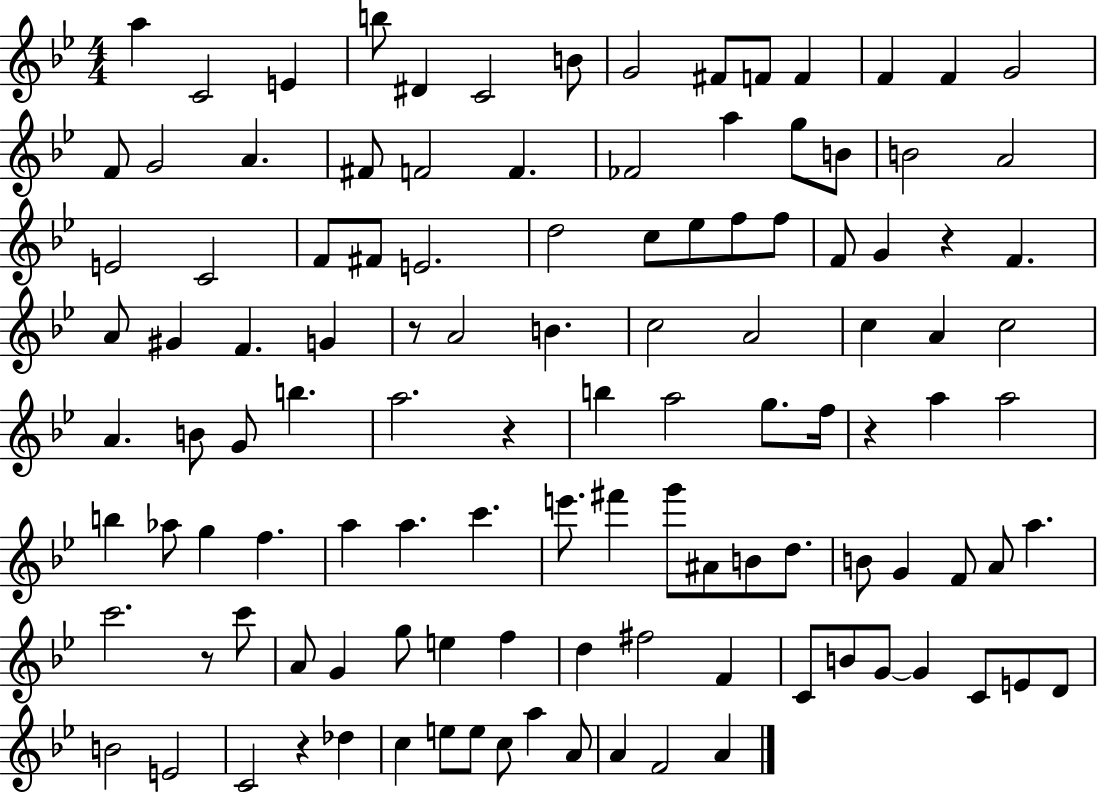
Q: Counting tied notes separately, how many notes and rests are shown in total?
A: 115